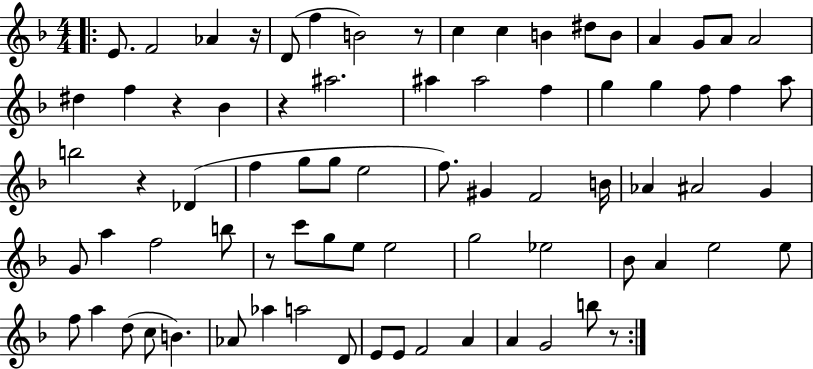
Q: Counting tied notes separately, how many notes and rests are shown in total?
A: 77